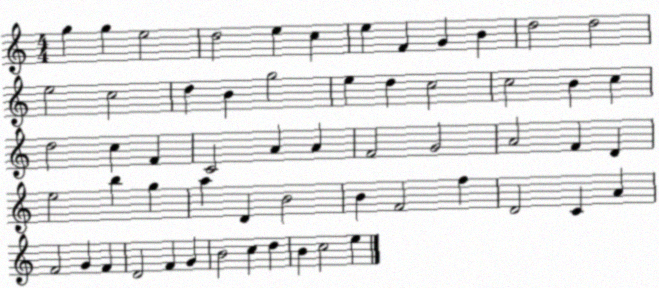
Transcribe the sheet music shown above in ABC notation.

X:1
T:
M:4/4
L:1/8
K:C
g2 g2 e4 | d4 e2 c2 | e2 F2 G2 B2 | d4 d4 |
e4 c4 | d2 B2 g4 | e2 d2 c4 | c4 B2 c2 |
d4 c2 F2 | C4 A2 A2 | F4 G4 | A4 F2 D2 |
e4 b2 g2 | a2 D2 B4 | B2 F4 f2 | D4 C2 A2 |
F4 G2 F2 | D4 F2 G2 | B4 c2 d2 | B2 c4 e2 |]